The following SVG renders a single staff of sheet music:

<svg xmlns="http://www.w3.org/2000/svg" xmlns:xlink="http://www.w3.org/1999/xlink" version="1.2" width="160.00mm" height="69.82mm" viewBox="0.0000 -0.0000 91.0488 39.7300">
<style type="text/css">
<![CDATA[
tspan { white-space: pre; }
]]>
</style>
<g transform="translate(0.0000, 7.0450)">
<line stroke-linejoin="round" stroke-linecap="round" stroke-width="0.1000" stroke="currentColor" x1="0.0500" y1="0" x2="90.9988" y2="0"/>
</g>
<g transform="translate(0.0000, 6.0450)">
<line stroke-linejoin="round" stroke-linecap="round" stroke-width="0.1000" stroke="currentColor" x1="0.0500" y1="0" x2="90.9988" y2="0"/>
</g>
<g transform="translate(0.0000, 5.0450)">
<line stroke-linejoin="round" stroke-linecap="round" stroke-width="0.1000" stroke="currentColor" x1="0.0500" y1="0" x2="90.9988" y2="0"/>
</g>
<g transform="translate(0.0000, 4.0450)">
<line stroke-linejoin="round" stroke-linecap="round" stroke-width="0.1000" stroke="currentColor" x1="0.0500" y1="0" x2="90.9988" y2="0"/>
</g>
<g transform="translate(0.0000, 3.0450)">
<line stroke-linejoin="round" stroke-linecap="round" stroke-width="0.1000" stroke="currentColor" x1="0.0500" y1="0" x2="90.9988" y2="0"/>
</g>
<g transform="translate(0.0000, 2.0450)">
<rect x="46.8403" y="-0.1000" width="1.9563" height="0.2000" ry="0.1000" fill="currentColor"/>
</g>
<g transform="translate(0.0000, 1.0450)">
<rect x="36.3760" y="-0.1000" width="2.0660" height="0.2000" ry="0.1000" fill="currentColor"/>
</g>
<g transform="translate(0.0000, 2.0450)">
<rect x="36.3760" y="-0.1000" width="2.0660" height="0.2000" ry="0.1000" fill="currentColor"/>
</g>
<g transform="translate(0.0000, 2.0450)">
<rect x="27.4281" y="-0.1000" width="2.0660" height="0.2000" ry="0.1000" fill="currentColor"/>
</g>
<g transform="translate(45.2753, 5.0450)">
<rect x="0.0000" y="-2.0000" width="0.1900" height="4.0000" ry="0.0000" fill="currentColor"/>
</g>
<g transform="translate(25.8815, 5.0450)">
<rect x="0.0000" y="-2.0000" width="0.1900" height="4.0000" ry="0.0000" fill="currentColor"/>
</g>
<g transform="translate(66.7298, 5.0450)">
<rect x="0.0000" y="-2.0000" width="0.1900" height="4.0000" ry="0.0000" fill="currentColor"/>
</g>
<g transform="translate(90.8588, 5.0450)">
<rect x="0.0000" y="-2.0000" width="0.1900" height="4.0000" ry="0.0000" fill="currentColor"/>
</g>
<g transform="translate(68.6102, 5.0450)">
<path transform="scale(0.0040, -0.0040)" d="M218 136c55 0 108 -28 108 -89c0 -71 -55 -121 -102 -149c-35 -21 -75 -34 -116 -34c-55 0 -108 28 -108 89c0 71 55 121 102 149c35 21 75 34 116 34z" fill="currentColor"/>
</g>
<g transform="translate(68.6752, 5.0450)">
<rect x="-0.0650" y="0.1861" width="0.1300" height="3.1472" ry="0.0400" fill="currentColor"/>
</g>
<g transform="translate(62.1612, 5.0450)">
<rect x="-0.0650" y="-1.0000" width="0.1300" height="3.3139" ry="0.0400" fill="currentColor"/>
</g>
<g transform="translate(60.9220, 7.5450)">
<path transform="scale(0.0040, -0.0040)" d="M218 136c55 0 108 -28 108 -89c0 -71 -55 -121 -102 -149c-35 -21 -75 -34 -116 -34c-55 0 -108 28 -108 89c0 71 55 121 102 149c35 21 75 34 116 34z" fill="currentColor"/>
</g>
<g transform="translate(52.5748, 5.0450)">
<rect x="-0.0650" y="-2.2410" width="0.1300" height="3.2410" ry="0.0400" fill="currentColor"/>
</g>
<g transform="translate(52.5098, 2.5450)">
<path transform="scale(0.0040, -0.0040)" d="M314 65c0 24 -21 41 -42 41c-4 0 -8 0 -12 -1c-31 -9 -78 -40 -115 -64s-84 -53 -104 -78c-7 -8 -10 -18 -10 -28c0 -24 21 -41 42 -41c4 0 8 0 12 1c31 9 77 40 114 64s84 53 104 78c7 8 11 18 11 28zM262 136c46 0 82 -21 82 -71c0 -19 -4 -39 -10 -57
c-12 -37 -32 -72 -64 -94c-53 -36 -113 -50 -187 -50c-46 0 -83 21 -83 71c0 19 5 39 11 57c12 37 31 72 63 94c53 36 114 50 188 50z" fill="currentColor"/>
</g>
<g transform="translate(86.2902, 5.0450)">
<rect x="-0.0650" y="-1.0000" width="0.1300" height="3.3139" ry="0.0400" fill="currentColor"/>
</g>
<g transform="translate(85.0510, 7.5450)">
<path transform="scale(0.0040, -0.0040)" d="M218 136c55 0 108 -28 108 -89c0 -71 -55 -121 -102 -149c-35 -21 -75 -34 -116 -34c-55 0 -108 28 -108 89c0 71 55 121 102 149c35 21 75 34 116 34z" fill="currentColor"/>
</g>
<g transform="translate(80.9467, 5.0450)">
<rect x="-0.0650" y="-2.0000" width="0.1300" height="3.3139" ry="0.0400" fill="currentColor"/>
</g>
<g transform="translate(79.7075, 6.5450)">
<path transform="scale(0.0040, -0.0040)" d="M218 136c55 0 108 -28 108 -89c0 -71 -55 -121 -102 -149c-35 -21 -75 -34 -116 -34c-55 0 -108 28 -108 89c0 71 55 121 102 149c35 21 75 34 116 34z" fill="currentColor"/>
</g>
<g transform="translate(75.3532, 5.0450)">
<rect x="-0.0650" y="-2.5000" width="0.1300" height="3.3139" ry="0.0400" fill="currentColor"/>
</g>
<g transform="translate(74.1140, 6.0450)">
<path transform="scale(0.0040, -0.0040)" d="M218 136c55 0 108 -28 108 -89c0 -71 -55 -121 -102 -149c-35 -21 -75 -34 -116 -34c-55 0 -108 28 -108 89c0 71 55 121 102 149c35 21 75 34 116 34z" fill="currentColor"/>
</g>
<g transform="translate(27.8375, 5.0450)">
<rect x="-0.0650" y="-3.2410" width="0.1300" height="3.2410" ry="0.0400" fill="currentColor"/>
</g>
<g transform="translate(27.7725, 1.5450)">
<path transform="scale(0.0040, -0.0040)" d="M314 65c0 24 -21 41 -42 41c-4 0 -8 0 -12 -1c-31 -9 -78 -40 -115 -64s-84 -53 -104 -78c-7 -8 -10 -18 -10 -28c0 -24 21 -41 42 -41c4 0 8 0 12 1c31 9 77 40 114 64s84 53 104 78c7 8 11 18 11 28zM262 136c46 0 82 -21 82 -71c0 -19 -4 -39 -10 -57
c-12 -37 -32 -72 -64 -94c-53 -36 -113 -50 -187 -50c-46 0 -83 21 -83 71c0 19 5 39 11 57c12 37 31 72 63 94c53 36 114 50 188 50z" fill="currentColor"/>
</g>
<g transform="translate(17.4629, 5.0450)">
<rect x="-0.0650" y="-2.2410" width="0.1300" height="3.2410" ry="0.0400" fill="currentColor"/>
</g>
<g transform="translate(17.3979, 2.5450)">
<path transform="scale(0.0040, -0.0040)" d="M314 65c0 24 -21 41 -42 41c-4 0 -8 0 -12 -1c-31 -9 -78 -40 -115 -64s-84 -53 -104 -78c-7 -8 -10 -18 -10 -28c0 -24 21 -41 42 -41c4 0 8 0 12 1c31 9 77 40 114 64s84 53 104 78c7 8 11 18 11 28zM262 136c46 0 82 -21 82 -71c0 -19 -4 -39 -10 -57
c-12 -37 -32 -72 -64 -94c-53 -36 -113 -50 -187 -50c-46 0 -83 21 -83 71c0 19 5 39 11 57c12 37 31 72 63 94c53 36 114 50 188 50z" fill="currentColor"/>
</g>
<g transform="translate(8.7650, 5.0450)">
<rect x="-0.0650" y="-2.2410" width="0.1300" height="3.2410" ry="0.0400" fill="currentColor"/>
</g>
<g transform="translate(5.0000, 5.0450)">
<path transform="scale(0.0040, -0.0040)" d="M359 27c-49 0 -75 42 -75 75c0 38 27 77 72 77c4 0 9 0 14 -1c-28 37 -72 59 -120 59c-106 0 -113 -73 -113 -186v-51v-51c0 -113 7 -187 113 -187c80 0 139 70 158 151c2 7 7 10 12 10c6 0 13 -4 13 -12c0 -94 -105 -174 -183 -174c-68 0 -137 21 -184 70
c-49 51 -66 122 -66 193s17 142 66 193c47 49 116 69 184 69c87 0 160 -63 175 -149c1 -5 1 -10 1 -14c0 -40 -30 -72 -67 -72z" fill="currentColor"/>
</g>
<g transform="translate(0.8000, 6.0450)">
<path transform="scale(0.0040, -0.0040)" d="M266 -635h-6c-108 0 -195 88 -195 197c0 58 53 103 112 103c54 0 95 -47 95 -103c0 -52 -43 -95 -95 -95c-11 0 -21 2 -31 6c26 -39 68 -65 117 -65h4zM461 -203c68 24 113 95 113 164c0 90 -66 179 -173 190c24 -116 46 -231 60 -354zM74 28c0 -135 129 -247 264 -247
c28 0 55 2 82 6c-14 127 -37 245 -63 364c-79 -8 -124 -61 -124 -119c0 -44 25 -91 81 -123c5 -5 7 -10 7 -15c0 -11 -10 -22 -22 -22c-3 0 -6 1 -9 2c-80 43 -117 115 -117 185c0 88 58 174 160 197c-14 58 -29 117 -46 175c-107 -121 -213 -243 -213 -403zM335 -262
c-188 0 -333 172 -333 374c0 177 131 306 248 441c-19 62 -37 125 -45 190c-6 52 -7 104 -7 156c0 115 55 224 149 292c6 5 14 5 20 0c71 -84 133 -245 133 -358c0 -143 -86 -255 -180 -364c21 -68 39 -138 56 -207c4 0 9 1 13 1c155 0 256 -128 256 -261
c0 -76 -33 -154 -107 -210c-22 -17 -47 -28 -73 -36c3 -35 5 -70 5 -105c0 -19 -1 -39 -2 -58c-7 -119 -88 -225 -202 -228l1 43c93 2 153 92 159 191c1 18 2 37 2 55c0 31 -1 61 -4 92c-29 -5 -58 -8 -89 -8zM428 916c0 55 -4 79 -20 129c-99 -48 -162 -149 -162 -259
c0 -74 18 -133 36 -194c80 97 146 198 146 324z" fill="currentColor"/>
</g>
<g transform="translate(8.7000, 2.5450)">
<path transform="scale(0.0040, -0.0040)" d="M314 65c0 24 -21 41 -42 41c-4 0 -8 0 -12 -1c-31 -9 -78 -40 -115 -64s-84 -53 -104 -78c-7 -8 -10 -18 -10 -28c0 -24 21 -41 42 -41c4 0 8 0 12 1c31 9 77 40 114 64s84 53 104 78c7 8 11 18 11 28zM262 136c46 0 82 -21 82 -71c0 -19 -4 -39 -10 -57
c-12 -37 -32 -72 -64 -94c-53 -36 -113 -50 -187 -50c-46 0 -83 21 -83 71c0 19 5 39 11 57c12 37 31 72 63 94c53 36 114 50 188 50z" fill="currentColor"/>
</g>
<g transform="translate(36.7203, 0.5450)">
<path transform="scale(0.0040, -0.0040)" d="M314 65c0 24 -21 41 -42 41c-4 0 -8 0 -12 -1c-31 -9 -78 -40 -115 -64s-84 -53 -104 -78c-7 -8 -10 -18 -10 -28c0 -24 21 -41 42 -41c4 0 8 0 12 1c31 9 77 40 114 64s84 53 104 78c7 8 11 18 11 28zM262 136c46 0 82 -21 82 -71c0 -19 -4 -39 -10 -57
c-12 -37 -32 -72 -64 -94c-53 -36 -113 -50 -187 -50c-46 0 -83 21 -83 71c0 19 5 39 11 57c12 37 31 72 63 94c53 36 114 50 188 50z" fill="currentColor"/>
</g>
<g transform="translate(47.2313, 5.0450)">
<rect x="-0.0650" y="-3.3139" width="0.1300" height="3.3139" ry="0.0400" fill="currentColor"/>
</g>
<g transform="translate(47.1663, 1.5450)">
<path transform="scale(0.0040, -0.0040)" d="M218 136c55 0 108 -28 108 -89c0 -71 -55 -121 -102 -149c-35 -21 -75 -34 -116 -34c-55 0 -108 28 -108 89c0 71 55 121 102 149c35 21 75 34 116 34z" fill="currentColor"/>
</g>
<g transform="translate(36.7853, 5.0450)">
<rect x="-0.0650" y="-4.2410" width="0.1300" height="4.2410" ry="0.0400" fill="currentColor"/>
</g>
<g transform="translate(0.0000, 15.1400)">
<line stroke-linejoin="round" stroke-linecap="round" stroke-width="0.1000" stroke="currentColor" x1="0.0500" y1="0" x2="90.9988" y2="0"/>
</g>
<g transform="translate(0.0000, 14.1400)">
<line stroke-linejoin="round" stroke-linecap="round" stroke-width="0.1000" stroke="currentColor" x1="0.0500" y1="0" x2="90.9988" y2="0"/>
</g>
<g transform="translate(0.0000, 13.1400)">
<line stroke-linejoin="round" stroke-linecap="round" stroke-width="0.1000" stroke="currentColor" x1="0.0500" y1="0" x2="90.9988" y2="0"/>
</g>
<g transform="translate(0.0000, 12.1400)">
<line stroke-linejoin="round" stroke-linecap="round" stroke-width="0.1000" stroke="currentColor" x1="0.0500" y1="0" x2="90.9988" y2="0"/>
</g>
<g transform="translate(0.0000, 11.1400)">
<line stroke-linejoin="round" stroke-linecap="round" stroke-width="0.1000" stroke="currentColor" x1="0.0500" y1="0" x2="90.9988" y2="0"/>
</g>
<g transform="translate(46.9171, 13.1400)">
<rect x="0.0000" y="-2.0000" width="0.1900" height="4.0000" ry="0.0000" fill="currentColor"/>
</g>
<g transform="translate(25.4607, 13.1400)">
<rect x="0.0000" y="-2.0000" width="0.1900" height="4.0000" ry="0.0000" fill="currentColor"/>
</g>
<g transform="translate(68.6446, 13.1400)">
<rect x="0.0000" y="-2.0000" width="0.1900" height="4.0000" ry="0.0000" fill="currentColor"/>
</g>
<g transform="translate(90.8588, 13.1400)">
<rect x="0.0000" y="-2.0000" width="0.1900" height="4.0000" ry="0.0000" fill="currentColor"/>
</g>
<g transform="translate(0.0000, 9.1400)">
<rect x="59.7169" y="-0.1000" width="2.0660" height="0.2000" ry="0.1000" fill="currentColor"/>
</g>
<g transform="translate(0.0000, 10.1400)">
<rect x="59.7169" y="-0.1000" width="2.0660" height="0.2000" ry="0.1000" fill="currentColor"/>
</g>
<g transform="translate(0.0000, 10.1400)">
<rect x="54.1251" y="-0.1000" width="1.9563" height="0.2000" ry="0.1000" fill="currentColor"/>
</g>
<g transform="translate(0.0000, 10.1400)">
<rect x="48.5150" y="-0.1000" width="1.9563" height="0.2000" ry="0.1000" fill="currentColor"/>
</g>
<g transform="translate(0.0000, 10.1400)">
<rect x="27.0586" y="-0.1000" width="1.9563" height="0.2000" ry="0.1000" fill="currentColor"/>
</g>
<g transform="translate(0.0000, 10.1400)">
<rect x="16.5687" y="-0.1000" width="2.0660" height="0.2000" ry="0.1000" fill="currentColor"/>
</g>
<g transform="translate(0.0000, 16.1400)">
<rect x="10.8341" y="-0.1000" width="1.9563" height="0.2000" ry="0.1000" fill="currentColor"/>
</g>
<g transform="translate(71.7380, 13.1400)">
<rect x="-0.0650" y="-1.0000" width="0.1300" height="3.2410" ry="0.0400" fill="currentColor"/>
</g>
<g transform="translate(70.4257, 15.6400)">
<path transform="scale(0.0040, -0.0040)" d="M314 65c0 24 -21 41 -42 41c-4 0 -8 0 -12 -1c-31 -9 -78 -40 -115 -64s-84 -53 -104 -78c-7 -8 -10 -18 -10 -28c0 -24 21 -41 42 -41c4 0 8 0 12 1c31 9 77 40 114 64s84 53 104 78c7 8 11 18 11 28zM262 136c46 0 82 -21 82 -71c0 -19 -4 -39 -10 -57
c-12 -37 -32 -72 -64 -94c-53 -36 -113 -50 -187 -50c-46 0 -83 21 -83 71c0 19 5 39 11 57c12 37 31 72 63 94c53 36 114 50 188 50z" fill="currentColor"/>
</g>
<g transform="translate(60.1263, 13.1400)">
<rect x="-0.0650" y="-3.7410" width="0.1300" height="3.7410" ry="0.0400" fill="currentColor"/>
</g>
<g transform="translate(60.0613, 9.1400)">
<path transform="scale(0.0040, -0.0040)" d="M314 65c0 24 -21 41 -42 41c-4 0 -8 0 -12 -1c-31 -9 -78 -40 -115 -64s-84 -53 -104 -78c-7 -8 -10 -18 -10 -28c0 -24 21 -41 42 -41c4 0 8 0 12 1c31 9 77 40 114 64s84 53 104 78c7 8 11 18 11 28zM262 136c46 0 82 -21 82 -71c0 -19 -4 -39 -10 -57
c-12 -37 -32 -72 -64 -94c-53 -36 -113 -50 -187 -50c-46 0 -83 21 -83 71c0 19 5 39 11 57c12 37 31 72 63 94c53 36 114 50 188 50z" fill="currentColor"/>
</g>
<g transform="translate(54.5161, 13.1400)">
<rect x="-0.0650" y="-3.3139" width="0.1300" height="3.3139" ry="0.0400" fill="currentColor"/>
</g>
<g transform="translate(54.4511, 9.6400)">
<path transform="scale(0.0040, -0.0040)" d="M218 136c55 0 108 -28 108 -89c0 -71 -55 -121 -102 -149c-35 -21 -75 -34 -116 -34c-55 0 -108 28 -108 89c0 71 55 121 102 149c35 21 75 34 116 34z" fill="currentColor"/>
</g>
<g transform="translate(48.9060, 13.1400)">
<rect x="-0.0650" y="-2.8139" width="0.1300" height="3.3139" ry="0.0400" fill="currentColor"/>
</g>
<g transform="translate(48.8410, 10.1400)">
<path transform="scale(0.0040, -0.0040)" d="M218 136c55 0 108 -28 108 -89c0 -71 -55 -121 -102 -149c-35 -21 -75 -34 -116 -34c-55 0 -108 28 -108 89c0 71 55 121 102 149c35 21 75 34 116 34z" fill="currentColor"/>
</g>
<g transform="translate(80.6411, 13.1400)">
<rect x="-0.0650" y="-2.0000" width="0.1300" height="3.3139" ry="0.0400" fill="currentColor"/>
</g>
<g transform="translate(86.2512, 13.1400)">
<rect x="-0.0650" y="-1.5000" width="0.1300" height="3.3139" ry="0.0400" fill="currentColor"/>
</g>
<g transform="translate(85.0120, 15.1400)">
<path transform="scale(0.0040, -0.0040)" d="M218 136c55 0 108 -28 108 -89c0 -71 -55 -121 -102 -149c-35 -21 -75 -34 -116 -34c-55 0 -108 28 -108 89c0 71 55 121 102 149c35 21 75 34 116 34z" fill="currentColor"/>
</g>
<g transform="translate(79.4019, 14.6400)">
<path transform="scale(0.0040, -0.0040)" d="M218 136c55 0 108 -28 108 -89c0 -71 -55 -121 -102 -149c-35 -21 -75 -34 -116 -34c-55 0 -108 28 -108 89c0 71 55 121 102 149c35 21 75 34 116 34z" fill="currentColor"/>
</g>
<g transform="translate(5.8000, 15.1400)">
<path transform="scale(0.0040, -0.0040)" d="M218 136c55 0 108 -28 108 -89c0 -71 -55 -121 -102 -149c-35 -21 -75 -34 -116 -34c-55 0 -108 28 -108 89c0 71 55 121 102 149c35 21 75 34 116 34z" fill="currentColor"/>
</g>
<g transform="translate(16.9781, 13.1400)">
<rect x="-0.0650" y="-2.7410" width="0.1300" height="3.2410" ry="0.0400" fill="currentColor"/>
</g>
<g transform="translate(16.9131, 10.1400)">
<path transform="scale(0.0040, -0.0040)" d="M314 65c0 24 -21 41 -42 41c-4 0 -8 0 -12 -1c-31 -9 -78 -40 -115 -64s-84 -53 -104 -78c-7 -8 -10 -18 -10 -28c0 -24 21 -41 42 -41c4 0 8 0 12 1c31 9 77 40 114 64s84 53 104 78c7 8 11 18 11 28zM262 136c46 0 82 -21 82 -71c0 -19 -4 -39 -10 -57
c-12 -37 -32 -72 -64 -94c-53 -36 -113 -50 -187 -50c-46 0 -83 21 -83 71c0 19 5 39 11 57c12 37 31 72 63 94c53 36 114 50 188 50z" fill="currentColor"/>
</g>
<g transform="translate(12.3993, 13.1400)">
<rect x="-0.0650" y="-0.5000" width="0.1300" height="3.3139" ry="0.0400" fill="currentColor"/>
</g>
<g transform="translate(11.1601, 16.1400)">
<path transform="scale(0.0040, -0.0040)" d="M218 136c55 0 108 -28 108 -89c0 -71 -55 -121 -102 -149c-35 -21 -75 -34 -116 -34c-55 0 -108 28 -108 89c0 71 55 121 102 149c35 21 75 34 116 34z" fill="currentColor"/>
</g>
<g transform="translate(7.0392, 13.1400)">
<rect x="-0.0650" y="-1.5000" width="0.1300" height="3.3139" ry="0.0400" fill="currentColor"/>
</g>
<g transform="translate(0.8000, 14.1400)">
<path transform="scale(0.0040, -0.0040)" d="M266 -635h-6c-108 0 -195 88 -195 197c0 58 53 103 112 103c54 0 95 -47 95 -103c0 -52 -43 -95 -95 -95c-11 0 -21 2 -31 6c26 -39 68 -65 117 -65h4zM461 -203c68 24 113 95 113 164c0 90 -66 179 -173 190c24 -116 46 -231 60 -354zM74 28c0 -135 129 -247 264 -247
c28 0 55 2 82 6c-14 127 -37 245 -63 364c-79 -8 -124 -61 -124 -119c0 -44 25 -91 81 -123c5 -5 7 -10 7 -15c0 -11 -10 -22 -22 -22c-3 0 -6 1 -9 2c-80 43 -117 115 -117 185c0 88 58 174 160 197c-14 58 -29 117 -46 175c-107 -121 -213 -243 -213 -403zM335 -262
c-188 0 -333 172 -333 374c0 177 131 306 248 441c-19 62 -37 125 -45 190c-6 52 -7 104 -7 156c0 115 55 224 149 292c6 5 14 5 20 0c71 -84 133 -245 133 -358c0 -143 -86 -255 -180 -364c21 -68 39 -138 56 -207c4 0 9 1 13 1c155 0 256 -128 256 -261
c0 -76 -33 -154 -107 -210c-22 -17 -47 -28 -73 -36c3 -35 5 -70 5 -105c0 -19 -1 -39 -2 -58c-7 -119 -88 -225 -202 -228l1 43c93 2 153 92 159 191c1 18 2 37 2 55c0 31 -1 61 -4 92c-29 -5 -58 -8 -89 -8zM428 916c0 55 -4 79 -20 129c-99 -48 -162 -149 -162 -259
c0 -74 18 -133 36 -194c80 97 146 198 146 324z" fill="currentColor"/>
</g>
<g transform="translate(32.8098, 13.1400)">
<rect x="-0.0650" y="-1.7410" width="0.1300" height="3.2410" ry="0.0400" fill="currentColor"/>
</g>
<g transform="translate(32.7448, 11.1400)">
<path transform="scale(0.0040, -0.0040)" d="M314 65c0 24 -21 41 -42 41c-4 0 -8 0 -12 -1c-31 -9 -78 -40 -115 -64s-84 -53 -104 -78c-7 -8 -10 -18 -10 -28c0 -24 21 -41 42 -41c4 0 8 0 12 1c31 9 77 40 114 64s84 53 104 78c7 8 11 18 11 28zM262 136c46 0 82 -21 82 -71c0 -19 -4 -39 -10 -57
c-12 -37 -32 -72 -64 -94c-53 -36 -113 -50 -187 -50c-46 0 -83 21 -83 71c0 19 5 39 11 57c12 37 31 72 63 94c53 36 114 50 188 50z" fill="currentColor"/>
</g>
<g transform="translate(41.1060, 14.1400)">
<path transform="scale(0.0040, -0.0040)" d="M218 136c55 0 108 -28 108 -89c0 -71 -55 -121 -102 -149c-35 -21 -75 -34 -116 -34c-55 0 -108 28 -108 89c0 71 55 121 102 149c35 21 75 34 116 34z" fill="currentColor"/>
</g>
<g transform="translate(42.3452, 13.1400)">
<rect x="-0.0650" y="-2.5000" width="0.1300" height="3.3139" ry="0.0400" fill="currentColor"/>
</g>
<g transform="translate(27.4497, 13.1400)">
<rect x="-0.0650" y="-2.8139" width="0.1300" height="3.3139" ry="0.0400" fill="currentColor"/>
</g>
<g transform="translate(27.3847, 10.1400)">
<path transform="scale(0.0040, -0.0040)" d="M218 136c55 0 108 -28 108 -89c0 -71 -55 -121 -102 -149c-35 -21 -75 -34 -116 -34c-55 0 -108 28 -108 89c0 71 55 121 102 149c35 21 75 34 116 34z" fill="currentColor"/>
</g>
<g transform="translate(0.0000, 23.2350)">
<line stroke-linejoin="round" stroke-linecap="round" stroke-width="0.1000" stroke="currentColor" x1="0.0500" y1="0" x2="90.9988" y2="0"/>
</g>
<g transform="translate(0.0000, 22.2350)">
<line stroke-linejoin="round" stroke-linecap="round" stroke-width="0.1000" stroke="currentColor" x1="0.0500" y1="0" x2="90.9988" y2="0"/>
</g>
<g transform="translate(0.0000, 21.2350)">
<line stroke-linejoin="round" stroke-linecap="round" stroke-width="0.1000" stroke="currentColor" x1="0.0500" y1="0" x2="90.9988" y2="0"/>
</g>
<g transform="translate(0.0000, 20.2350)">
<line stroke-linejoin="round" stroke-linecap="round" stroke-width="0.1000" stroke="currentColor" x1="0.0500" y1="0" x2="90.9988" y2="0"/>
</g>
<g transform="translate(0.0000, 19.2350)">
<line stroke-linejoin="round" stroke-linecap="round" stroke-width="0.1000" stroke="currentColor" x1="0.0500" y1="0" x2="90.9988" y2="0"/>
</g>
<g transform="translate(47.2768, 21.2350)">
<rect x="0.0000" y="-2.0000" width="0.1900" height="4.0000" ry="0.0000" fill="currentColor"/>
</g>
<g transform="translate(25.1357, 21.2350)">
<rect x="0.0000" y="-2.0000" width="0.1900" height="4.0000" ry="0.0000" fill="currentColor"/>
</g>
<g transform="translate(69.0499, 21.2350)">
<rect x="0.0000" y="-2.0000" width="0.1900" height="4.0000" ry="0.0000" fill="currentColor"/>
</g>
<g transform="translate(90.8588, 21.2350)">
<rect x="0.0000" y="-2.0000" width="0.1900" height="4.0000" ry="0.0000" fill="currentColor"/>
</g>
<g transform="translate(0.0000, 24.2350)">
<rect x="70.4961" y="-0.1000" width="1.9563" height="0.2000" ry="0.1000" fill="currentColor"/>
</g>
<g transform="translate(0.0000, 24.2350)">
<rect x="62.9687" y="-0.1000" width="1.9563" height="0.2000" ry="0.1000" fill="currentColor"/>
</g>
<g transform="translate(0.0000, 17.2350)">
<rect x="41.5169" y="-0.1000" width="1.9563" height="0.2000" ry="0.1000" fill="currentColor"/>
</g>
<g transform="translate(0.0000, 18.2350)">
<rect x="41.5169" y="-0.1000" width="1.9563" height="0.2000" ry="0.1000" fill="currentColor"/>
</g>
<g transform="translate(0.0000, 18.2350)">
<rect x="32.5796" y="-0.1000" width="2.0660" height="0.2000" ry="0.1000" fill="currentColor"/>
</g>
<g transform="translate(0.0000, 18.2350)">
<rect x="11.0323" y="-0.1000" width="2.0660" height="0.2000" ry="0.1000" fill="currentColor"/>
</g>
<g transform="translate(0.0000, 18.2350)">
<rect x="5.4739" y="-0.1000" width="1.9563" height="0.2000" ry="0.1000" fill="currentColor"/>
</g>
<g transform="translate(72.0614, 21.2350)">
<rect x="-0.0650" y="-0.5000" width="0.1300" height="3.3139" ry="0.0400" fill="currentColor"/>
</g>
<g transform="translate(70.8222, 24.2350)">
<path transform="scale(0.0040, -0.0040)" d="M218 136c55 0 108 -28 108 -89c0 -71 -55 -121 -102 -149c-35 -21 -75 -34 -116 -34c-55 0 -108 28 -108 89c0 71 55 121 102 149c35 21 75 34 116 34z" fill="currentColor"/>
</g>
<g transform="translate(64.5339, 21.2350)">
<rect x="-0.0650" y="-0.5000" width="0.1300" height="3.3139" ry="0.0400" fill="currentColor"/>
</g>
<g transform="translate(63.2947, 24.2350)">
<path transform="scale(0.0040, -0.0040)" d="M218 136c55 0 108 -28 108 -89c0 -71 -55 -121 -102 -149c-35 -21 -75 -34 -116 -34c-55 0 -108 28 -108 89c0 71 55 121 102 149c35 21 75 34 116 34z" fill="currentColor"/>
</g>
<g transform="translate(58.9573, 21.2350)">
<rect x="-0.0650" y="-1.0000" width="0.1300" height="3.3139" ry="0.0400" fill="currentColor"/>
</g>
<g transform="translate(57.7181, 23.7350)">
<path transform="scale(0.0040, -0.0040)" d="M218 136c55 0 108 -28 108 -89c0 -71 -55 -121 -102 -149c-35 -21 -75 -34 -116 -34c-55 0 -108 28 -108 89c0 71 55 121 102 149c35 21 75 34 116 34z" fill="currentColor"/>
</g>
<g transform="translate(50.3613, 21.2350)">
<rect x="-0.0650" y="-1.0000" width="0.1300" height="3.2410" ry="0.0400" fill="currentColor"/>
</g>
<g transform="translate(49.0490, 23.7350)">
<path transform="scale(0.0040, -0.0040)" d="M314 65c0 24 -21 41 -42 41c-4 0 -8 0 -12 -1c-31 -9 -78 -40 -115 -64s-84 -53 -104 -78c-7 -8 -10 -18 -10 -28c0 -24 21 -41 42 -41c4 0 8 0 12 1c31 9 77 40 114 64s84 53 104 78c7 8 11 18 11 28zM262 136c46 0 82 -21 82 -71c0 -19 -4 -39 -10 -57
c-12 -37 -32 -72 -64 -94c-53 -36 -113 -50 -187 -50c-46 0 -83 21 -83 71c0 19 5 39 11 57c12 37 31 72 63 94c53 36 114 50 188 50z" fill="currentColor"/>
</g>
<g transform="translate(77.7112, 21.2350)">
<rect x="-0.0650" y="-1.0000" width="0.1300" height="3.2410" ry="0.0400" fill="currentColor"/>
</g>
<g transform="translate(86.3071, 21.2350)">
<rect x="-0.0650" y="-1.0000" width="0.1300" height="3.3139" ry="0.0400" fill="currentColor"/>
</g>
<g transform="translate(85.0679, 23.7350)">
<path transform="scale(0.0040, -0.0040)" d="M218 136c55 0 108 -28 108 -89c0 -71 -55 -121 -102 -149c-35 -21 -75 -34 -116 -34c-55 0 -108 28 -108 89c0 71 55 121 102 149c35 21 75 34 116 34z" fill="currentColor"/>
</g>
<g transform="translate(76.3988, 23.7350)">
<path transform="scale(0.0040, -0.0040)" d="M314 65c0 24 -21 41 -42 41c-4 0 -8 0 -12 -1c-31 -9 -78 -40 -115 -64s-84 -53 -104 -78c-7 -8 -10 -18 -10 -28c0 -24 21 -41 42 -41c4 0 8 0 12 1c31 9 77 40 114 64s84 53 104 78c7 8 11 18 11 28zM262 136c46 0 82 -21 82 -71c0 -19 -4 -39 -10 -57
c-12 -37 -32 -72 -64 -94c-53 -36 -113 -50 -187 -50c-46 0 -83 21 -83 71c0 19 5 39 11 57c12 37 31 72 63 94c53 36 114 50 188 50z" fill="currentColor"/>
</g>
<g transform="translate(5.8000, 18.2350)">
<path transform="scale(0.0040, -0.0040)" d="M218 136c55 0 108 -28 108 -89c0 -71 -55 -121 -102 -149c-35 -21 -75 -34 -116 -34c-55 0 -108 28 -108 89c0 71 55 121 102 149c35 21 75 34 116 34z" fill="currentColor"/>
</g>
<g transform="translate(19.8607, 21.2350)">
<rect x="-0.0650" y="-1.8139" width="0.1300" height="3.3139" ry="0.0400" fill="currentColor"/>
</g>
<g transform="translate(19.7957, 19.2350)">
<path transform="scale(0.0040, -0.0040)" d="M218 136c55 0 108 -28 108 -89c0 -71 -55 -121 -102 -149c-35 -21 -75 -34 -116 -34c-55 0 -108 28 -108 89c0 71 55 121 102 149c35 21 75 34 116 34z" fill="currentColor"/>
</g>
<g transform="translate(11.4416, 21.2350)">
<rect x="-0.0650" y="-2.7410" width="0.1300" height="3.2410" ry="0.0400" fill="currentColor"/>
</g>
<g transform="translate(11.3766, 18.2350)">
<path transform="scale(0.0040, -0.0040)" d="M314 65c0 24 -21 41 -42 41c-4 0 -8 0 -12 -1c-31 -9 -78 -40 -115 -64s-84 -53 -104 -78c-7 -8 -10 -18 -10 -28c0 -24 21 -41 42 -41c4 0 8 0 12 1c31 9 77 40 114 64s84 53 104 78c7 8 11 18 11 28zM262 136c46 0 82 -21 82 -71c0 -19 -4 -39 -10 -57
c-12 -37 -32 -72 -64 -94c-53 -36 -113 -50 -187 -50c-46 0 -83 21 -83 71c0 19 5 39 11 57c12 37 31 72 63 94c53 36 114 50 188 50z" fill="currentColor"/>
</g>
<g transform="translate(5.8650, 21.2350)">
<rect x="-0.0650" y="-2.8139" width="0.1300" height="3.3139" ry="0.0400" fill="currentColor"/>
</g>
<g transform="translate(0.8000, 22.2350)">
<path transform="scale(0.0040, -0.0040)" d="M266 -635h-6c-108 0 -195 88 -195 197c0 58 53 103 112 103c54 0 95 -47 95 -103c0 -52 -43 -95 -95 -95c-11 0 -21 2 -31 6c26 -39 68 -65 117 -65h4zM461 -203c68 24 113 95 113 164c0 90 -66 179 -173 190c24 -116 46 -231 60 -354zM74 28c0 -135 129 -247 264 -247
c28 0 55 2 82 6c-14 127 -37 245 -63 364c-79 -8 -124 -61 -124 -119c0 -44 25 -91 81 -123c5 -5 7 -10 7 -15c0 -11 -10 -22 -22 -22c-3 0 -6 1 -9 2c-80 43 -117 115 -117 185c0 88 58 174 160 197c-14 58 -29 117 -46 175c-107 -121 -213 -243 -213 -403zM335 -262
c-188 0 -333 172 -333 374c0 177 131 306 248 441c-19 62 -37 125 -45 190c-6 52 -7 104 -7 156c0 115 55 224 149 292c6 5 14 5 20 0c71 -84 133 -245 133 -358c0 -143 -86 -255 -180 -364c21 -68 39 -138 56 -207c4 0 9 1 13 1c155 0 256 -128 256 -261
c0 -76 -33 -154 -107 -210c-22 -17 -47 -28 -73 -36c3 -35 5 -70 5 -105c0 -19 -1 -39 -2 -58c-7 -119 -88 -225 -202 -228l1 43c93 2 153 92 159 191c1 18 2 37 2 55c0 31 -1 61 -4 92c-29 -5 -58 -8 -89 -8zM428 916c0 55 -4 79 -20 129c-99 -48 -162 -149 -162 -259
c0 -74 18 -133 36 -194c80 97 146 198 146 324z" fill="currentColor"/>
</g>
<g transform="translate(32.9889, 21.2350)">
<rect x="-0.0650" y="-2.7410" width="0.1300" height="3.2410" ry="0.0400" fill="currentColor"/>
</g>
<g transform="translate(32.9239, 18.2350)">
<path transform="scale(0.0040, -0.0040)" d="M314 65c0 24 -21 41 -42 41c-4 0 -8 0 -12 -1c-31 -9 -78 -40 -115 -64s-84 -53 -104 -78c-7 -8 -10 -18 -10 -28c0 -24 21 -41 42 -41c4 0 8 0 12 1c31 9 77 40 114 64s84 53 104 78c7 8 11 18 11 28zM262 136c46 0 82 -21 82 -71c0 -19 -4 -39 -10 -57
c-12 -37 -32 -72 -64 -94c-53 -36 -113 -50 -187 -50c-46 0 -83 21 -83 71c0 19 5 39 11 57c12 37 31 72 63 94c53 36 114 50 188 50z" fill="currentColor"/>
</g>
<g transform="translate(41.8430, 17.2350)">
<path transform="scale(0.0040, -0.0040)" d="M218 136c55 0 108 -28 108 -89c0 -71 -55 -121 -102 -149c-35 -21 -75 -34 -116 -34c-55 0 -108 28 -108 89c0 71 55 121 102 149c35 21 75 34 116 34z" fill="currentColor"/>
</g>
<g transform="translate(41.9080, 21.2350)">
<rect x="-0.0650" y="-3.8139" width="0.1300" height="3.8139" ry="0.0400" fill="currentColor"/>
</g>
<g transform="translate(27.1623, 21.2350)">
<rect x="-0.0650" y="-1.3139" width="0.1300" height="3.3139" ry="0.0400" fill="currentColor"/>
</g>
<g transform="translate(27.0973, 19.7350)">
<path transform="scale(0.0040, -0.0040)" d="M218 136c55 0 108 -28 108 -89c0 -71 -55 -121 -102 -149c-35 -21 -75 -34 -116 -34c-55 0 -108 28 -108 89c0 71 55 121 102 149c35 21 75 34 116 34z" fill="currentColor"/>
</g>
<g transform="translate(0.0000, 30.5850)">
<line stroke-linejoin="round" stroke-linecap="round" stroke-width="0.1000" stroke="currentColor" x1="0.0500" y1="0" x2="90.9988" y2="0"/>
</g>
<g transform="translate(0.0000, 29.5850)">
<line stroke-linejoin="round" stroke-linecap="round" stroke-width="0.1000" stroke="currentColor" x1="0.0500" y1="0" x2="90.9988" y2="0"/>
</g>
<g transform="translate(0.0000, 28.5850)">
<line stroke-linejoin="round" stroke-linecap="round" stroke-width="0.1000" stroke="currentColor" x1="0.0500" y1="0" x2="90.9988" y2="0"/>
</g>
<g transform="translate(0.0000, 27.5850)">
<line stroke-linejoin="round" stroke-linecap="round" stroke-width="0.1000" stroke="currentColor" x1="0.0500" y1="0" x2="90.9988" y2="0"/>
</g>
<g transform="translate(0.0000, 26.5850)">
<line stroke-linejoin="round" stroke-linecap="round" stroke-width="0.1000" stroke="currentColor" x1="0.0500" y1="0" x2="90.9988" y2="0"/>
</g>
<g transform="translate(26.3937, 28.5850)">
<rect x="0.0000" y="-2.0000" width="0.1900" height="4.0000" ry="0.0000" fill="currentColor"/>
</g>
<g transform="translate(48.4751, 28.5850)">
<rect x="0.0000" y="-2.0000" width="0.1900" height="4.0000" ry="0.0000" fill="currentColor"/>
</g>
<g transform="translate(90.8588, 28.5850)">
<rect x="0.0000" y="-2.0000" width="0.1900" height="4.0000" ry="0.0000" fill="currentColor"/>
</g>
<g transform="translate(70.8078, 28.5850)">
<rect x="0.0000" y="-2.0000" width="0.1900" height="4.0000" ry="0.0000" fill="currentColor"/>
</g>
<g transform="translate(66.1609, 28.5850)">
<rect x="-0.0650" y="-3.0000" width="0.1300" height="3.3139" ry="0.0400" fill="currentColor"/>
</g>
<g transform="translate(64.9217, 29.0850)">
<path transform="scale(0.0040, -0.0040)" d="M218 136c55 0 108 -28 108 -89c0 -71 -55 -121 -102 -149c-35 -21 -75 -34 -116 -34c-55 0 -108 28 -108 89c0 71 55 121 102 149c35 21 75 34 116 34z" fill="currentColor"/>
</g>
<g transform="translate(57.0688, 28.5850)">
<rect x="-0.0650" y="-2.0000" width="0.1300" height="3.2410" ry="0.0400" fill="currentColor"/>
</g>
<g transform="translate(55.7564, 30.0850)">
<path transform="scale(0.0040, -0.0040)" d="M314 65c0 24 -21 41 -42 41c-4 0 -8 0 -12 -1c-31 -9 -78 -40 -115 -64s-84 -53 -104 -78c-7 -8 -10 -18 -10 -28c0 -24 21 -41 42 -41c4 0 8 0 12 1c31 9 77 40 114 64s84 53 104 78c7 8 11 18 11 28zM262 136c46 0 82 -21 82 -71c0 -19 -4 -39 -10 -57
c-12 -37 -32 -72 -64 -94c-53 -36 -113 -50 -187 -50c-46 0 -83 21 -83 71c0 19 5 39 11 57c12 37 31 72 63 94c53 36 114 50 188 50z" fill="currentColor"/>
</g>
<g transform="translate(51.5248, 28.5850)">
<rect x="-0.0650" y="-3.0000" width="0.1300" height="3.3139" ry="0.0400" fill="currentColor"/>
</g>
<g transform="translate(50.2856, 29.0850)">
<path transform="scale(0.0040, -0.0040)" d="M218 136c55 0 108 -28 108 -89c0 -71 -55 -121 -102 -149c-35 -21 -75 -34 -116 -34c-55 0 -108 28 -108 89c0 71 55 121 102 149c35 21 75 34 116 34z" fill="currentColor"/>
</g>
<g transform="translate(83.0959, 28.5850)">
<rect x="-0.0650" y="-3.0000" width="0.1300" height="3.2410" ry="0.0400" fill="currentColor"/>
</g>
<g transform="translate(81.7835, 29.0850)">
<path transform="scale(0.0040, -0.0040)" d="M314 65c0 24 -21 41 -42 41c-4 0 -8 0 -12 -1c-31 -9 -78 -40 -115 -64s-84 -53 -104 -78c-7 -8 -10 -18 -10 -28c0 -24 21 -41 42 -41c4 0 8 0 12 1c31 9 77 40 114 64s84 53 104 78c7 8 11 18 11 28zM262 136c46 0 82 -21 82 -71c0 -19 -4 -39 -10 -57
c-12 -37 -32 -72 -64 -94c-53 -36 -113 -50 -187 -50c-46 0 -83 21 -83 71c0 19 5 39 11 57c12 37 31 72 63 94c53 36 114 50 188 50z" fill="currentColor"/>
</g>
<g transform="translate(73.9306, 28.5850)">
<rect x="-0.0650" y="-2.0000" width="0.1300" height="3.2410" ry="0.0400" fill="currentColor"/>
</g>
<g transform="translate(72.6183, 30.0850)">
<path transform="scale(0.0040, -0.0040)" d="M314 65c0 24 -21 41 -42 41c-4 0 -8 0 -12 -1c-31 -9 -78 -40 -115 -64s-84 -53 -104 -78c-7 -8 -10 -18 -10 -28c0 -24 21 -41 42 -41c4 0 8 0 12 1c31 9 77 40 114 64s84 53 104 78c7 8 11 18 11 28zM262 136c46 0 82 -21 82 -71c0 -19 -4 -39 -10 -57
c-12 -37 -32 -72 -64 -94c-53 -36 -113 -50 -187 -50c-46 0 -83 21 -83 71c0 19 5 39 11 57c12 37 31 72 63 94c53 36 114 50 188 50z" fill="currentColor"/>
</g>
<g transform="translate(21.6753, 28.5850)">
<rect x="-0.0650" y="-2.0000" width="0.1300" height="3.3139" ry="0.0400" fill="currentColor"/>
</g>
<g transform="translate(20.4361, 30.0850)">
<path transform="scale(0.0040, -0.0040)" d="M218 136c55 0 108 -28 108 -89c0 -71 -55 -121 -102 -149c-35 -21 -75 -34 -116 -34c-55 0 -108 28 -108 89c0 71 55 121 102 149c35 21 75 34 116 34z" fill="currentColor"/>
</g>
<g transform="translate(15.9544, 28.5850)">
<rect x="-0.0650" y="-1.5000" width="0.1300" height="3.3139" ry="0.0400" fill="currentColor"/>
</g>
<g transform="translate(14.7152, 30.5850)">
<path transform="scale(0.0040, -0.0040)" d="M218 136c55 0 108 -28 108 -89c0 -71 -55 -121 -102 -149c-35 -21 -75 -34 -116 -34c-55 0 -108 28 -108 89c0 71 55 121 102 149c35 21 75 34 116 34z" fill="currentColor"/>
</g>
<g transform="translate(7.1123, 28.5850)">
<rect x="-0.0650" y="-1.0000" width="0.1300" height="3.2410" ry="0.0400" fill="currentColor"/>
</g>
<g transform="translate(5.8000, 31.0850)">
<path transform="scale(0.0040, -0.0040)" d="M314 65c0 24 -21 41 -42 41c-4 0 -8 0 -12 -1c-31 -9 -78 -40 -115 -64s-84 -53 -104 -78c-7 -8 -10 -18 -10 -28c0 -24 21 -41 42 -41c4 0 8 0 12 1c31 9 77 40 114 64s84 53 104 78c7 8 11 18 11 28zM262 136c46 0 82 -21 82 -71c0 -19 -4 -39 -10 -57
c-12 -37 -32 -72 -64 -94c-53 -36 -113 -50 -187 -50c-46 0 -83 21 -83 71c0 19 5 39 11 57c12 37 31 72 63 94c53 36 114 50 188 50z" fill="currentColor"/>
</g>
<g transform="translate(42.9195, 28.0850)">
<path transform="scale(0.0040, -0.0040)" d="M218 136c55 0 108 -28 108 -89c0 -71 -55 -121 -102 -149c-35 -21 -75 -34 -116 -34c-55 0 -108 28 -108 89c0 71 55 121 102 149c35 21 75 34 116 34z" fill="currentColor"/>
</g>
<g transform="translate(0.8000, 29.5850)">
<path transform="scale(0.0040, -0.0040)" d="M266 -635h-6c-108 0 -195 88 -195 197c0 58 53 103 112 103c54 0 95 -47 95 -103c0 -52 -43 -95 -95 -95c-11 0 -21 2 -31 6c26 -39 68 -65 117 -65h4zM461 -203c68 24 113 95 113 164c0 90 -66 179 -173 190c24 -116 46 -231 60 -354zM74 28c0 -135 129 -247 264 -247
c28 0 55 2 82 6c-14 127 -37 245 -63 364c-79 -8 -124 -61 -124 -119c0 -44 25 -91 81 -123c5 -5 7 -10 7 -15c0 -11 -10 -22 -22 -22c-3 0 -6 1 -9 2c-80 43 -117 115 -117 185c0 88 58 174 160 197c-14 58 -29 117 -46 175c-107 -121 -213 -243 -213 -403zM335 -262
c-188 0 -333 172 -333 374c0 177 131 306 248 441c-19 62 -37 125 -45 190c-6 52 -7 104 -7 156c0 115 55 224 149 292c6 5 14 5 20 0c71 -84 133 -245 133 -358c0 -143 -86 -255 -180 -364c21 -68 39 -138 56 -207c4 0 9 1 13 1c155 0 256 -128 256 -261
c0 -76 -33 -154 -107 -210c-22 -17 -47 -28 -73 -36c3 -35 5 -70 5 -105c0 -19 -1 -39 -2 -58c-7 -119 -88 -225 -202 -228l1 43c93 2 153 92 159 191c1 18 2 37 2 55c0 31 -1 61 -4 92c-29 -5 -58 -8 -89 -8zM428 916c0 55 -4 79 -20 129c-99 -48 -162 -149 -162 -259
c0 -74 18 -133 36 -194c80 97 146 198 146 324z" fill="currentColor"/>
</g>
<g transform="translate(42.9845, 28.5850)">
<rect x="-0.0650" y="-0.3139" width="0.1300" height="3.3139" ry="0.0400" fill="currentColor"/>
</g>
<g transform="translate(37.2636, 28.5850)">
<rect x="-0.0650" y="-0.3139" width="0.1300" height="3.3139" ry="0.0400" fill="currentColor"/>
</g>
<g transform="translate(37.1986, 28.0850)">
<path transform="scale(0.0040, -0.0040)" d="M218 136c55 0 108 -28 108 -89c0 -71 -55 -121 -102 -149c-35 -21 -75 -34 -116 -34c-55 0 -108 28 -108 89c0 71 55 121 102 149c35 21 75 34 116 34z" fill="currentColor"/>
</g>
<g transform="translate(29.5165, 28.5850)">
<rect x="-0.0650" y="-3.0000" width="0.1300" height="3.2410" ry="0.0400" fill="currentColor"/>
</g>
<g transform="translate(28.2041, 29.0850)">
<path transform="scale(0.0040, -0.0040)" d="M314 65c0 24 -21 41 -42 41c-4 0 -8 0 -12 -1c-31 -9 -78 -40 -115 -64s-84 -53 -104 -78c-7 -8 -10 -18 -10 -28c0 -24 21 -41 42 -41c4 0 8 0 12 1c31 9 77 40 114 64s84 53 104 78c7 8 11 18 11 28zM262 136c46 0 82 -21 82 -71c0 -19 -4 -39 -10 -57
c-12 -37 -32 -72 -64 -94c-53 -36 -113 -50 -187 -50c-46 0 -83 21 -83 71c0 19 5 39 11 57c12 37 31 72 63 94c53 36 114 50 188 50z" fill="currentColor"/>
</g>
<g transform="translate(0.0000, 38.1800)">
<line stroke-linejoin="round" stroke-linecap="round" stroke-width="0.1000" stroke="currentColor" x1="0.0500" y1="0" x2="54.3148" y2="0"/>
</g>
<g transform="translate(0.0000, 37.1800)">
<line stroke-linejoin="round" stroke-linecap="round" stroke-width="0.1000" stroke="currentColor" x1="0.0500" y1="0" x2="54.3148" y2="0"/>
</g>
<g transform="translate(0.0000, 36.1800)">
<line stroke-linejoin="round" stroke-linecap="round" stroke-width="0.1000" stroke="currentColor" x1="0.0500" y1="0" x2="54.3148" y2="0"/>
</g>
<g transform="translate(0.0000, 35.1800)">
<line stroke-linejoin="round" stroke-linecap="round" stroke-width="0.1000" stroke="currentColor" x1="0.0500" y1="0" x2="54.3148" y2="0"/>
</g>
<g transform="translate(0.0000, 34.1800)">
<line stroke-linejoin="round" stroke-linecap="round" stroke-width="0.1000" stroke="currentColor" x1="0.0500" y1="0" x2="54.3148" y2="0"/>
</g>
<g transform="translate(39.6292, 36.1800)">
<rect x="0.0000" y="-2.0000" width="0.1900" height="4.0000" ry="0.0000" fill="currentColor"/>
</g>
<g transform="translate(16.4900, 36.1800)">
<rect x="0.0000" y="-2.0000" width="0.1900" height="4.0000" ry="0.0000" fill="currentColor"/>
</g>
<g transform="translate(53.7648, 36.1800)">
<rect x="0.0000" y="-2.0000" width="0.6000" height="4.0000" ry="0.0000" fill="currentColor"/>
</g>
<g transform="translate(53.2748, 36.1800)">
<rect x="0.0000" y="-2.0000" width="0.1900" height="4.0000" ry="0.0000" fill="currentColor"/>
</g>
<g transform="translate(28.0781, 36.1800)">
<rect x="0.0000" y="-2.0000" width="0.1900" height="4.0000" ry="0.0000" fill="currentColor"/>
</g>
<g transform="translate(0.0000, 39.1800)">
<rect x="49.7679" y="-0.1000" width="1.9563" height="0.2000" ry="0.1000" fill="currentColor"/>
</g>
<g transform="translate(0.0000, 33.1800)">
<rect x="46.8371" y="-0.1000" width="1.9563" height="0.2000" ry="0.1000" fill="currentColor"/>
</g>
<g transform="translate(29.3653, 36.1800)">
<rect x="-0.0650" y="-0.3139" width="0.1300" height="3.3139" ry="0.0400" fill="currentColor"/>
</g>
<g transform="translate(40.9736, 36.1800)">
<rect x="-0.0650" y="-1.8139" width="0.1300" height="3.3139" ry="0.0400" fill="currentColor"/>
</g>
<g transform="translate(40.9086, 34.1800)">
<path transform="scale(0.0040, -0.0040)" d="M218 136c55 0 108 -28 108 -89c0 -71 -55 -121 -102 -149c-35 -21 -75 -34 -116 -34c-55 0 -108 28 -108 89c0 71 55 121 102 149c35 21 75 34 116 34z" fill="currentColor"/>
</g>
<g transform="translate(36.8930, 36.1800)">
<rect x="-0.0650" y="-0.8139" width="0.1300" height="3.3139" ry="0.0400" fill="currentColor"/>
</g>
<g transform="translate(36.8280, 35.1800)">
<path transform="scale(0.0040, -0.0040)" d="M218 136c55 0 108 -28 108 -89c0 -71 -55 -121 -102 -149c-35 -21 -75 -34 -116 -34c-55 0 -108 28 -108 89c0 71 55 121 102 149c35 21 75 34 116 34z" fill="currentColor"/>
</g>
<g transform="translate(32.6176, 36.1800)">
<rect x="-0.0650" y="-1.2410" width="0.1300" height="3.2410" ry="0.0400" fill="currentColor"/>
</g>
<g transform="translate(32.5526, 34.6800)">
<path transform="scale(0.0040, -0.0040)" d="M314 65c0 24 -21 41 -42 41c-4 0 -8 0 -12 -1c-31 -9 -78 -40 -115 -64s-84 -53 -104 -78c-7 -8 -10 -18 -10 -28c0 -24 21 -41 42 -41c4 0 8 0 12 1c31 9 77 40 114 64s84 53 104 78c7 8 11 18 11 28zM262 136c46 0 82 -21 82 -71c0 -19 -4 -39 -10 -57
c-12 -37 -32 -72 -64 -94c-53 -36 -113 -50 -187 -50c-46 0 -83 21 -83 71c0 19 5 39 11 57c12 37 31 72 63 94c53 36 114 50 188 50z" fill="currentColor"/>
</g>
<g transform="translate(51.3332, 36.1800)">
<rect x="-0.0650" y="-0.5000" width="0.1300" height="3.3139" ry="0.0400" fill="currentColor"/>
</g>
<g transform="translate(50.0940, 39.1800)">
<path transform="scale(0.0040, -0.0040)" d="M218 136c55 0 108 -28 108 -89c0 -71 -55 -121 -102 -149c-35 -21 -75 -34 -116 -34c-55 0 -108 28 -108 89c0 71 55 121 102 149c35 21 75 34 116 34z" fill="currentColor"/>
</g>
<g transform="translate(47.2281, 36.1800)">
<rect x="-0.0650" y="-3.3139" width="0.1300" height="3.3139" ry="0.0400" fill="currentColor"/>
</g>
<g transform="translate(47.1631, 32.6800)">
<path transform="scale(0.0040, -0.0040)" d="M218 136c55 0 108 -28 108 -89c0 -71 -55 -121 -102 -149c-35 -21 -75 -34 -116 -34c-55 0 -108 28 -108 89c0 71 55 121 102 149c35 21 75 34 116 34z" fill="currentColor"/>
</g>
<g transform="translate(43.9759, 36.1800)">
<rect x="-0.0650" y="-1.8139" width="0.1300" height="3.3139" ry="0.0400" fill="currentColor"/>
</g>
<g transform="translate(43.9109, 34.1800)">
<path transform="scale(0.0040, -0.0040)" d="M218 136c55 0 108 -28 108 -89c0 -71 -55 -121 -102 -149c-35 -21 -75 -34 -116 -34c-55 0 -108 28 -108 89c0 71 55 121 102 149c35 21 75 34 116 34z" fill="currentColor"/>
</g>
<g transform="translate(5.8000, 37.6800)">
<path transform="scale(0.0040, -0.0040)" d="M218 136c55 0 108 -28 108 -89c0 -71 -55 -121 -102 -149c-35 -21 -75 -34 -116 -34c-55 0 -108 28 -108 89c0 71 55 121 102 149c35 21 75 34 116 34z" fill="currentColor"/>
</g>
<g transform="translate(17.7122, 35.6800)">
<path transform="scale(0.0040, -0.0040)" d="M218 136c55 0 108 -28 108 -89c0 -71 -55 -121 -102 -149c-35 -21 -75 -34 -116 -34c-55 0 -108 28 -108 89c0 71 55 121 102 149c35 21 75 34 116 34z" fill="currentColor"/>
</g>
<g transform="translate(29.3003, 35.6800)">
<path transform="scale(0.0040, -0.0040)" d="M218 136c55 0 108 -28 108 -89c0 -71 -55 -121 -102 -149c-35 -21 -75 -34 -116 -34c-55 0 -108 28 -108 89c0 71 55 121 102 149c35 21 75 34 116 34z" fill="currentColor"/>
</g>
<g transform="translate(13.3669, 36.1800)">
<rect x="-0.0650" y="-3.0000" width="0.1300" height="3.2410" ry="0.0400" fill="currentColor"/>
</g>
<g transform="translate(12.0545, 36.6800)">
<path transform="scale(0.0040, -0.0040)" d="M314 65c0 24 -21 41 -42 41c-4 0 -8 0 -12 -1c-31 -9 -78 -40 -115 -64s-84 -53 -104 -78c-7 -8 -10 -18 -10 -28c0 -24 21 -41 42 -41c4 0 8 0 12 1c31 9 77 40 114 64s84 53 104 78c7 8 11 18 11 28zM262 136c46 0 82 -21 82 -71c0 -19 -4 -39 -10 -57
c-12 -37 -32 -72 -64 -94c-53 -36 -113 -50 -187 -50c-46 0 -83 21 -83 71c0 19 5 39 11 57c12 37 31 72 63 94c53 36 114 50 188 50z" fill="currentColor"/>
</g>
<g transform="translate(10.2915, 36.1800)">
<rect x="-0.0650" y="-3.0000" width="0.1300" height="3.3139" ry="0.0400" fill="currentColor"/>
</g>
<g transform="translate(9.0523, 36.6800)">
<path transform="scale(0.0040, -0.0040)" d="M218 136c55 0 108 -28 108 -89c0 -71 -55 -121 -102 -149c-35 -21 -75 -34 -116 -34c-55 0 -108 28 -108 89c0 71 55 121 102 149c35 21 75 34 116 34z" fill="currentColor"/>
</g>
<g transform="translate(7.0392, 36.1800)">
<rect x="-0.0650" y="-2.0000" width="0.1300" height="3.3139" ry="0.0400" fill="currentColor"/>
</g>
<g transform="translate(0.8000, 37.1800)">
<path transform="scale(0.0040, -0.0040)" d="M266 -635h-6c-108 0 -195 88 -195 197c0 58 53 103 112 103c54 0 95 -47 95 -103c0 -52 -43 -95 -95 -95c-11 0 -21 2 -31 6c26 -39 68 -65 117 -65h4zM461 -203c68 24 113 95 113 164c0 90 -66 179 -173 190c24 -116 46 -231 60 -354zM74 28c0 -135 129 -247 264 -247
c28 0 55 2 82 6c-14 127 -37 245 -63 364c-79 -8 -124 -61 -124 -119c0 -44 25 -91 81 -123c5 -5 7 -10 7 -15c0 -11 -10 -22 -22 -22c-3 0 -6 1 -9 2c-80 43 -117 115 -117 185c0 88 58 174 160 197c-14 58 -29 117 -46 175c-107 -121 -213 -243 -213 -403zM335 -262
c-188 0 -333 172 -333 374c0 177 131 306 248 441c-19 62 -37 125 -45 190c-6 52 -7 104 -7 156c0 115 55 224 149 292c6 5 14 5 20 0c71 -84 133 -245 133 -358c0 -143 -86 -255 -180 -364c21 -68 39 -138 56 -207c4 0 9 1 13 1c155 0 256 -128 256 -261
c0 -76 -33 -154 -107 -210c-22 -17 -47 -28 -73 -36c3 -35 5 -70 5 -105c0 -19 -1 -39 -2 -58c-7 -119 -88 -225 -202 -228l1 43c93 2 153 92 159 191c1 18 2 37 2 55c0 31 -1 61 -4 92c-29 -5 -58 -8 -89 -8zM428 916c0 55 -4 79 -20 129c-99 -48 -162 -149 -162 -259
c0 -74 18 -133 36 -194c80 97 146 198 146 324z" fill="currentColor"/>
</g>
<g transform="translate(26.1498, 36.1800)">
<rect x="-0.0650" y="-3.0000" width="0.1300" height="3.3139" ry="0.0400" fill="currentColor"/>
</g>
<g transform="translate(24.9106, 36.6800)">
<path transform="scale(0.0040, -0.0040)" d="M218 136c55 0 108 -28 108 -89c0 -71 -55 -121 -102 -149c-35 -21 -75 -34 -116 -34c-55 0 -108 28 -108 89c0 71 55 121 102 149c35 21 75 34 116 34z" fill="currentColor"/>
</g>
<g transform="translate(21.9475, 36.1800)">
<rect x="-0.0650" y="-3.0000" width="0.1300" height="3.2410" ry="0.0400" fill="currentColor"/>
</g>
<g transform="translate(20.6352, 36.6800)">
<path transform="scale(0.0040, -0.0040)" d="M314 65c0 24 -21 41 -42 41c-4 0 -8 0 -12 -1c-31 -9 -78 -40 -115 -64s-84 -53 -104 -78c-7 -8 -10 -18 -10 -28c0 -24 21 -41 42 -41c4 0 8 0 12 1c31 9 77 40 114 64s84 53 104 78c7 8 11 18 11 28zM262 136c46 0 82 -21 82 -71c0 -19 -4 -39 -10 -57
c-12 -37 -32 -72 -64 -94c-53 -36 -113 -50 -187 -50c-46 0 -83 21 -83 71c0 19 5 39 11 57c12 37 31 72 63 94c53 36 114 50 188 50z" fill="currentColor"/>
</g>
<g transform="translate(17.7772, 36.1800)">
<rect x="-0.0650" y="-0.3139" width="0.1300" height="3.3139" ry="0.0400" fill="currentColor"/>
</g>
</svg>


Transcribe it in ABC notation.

X:1
T:
M:C
L:1/8
K:C
g4 g4 | b4 d'4 | b2 g4 D2 | B2 G2 F2 D2 |
E2 C2 a4 | a2 f4 G2 | a2 b2 c'4 | D4 F2 E2 |
a2 a4 f2 | e2 a4 c'2 | D4 D2 C2 | C2 D4 D2 |
D4 E2 F2 | A4 c2 c2 | A2 F4 A2 | F4 A4 |
F2 A2 A4 | c2 A4 A2 | c2 e4 d2 | f2 f2 b2 C2 |]